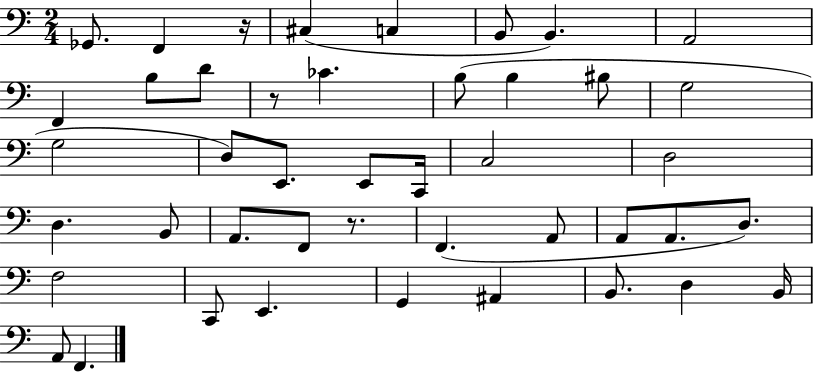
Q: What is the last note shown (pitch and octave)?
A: F2